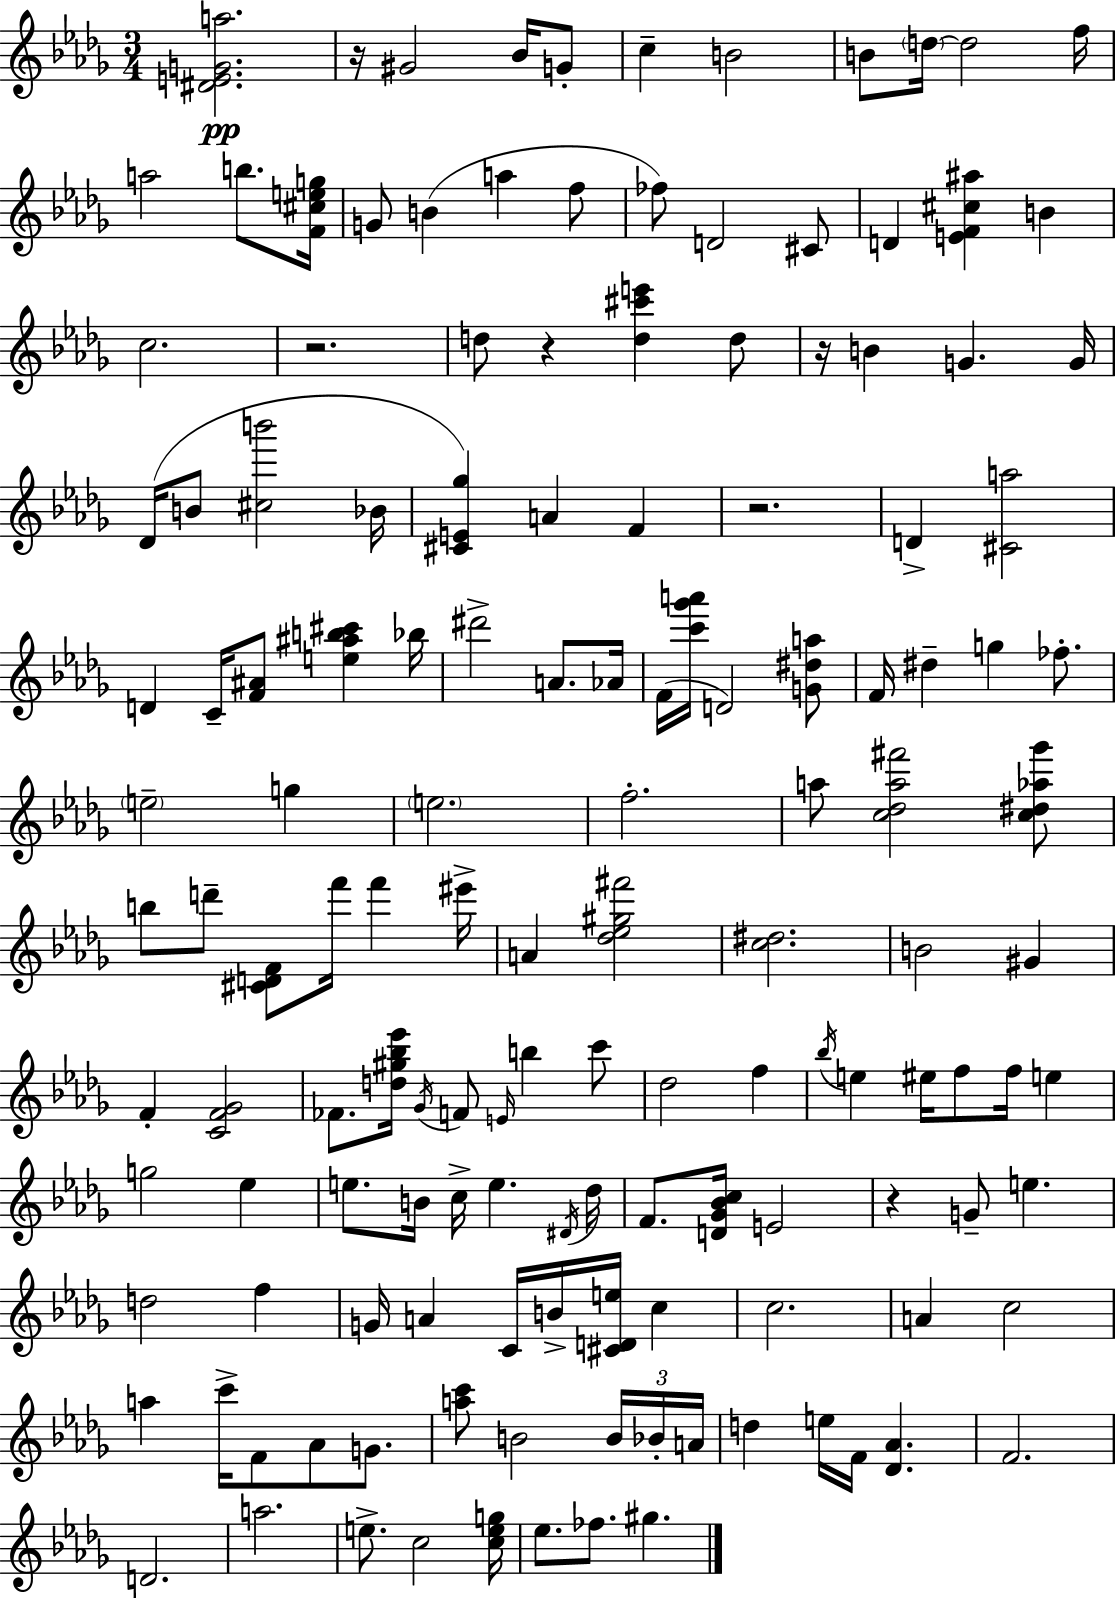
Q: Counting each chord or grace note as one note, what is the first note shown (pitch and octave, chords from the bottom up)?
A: [D#4,E4,G4,A5]